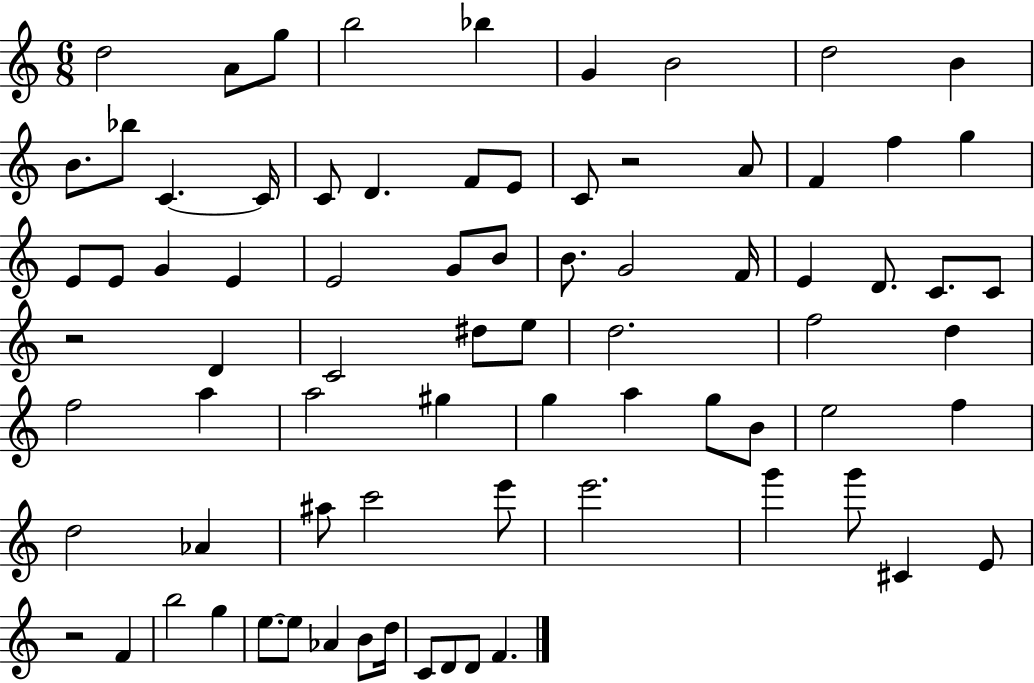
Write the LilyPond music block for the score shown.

{
  \clef treble
  \numericTimeSignature
  \time 6/8
  \key c \major
  d''2 a'8 g''8 | b''2 bes''4 | g'4 b'2 | d''2 b'4 | \break b'8. bes''8 c'4.~ c'16 | c'8 d'4. f'8 e'8 | c'8 r2 a'8 | f'4 f''4 g''4 | \break e'8 e'8 g'4 e'4 | e'2 g'8 b'8 | b'8. g'2 f'16 | e'4 d'8. c'8. c'8 | \break r2 d'4 | c'2 dis''8 e''8 | d''2. | f''2 d''4 | \break f''2 a''4 | a''2 gis''4 | g''4 a''4 g''8 b'8 | e''2 f''4 | \break d''2 aes'4 | ais''8 c'''2 e'''8 | e'''2. | g'''4 g'''8 cis'4 e'8 | \break r2 f'4 | b''2 g''4 | e''8.~ e''8 aes'4 b'8 d''16 | c'8 d'8 d'8 f'4. | \break \bar "|."
}